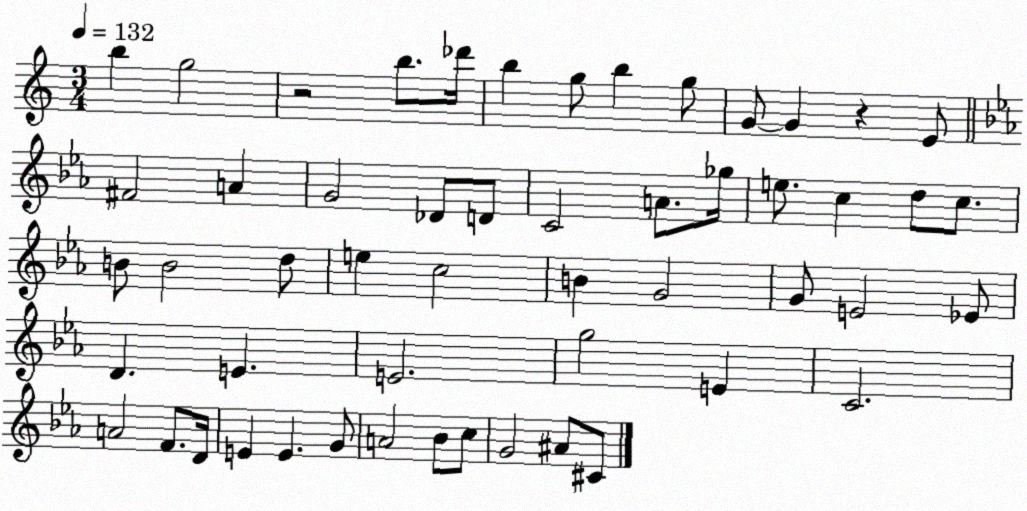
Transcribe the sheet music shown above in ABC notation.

X:1
T:
M:3/4
L:1/8
Q:1/4=132
K:C
b2 g4 | z4 b3/2 _d'/2 | b2 g b2 g | G- G2 z2 E ||
K:Eb
^F4 =A2 | G4 _D =D | C4 =A3/2 _g/2 | =e3/2 c2 d c3/2 |
=B =B4 d | =e2 c4 | =B2 G4 | G =E4 _E |
D3 =E3 | =E6 | g4 =E2 | C6 |
=A4 F3/2 D/2 | =E2 =E3 G | =A4 B c | G4 ^A ^C |]